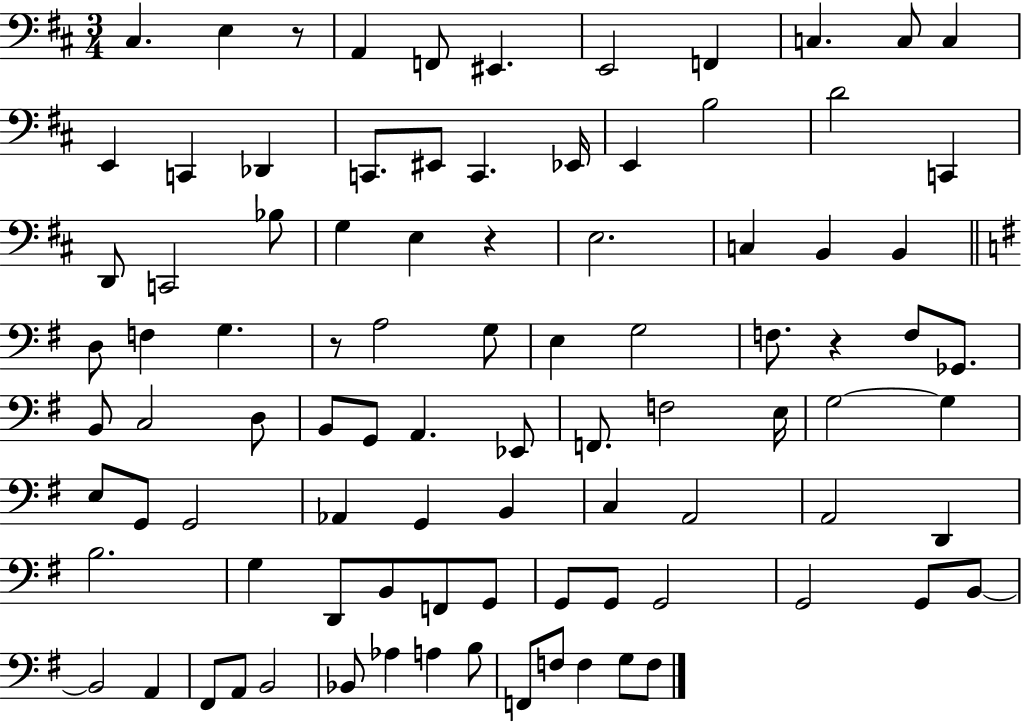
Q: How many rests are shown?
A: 4